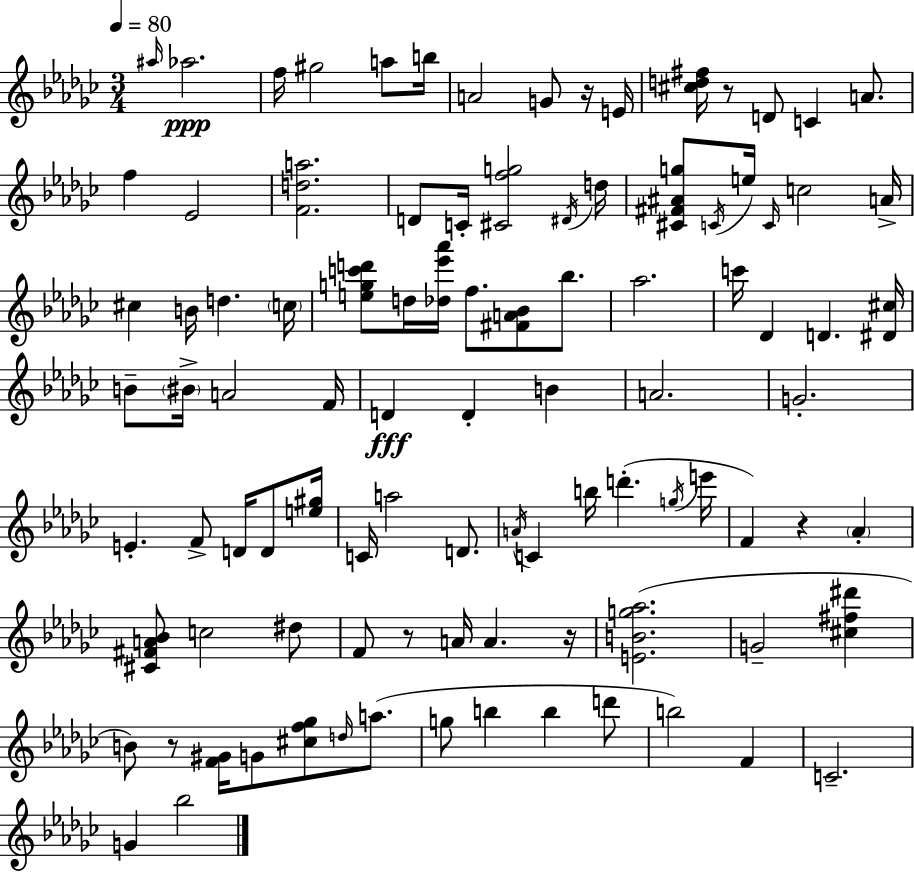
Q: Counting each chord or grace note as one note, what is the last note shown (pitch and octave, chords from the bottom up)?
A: Bb5